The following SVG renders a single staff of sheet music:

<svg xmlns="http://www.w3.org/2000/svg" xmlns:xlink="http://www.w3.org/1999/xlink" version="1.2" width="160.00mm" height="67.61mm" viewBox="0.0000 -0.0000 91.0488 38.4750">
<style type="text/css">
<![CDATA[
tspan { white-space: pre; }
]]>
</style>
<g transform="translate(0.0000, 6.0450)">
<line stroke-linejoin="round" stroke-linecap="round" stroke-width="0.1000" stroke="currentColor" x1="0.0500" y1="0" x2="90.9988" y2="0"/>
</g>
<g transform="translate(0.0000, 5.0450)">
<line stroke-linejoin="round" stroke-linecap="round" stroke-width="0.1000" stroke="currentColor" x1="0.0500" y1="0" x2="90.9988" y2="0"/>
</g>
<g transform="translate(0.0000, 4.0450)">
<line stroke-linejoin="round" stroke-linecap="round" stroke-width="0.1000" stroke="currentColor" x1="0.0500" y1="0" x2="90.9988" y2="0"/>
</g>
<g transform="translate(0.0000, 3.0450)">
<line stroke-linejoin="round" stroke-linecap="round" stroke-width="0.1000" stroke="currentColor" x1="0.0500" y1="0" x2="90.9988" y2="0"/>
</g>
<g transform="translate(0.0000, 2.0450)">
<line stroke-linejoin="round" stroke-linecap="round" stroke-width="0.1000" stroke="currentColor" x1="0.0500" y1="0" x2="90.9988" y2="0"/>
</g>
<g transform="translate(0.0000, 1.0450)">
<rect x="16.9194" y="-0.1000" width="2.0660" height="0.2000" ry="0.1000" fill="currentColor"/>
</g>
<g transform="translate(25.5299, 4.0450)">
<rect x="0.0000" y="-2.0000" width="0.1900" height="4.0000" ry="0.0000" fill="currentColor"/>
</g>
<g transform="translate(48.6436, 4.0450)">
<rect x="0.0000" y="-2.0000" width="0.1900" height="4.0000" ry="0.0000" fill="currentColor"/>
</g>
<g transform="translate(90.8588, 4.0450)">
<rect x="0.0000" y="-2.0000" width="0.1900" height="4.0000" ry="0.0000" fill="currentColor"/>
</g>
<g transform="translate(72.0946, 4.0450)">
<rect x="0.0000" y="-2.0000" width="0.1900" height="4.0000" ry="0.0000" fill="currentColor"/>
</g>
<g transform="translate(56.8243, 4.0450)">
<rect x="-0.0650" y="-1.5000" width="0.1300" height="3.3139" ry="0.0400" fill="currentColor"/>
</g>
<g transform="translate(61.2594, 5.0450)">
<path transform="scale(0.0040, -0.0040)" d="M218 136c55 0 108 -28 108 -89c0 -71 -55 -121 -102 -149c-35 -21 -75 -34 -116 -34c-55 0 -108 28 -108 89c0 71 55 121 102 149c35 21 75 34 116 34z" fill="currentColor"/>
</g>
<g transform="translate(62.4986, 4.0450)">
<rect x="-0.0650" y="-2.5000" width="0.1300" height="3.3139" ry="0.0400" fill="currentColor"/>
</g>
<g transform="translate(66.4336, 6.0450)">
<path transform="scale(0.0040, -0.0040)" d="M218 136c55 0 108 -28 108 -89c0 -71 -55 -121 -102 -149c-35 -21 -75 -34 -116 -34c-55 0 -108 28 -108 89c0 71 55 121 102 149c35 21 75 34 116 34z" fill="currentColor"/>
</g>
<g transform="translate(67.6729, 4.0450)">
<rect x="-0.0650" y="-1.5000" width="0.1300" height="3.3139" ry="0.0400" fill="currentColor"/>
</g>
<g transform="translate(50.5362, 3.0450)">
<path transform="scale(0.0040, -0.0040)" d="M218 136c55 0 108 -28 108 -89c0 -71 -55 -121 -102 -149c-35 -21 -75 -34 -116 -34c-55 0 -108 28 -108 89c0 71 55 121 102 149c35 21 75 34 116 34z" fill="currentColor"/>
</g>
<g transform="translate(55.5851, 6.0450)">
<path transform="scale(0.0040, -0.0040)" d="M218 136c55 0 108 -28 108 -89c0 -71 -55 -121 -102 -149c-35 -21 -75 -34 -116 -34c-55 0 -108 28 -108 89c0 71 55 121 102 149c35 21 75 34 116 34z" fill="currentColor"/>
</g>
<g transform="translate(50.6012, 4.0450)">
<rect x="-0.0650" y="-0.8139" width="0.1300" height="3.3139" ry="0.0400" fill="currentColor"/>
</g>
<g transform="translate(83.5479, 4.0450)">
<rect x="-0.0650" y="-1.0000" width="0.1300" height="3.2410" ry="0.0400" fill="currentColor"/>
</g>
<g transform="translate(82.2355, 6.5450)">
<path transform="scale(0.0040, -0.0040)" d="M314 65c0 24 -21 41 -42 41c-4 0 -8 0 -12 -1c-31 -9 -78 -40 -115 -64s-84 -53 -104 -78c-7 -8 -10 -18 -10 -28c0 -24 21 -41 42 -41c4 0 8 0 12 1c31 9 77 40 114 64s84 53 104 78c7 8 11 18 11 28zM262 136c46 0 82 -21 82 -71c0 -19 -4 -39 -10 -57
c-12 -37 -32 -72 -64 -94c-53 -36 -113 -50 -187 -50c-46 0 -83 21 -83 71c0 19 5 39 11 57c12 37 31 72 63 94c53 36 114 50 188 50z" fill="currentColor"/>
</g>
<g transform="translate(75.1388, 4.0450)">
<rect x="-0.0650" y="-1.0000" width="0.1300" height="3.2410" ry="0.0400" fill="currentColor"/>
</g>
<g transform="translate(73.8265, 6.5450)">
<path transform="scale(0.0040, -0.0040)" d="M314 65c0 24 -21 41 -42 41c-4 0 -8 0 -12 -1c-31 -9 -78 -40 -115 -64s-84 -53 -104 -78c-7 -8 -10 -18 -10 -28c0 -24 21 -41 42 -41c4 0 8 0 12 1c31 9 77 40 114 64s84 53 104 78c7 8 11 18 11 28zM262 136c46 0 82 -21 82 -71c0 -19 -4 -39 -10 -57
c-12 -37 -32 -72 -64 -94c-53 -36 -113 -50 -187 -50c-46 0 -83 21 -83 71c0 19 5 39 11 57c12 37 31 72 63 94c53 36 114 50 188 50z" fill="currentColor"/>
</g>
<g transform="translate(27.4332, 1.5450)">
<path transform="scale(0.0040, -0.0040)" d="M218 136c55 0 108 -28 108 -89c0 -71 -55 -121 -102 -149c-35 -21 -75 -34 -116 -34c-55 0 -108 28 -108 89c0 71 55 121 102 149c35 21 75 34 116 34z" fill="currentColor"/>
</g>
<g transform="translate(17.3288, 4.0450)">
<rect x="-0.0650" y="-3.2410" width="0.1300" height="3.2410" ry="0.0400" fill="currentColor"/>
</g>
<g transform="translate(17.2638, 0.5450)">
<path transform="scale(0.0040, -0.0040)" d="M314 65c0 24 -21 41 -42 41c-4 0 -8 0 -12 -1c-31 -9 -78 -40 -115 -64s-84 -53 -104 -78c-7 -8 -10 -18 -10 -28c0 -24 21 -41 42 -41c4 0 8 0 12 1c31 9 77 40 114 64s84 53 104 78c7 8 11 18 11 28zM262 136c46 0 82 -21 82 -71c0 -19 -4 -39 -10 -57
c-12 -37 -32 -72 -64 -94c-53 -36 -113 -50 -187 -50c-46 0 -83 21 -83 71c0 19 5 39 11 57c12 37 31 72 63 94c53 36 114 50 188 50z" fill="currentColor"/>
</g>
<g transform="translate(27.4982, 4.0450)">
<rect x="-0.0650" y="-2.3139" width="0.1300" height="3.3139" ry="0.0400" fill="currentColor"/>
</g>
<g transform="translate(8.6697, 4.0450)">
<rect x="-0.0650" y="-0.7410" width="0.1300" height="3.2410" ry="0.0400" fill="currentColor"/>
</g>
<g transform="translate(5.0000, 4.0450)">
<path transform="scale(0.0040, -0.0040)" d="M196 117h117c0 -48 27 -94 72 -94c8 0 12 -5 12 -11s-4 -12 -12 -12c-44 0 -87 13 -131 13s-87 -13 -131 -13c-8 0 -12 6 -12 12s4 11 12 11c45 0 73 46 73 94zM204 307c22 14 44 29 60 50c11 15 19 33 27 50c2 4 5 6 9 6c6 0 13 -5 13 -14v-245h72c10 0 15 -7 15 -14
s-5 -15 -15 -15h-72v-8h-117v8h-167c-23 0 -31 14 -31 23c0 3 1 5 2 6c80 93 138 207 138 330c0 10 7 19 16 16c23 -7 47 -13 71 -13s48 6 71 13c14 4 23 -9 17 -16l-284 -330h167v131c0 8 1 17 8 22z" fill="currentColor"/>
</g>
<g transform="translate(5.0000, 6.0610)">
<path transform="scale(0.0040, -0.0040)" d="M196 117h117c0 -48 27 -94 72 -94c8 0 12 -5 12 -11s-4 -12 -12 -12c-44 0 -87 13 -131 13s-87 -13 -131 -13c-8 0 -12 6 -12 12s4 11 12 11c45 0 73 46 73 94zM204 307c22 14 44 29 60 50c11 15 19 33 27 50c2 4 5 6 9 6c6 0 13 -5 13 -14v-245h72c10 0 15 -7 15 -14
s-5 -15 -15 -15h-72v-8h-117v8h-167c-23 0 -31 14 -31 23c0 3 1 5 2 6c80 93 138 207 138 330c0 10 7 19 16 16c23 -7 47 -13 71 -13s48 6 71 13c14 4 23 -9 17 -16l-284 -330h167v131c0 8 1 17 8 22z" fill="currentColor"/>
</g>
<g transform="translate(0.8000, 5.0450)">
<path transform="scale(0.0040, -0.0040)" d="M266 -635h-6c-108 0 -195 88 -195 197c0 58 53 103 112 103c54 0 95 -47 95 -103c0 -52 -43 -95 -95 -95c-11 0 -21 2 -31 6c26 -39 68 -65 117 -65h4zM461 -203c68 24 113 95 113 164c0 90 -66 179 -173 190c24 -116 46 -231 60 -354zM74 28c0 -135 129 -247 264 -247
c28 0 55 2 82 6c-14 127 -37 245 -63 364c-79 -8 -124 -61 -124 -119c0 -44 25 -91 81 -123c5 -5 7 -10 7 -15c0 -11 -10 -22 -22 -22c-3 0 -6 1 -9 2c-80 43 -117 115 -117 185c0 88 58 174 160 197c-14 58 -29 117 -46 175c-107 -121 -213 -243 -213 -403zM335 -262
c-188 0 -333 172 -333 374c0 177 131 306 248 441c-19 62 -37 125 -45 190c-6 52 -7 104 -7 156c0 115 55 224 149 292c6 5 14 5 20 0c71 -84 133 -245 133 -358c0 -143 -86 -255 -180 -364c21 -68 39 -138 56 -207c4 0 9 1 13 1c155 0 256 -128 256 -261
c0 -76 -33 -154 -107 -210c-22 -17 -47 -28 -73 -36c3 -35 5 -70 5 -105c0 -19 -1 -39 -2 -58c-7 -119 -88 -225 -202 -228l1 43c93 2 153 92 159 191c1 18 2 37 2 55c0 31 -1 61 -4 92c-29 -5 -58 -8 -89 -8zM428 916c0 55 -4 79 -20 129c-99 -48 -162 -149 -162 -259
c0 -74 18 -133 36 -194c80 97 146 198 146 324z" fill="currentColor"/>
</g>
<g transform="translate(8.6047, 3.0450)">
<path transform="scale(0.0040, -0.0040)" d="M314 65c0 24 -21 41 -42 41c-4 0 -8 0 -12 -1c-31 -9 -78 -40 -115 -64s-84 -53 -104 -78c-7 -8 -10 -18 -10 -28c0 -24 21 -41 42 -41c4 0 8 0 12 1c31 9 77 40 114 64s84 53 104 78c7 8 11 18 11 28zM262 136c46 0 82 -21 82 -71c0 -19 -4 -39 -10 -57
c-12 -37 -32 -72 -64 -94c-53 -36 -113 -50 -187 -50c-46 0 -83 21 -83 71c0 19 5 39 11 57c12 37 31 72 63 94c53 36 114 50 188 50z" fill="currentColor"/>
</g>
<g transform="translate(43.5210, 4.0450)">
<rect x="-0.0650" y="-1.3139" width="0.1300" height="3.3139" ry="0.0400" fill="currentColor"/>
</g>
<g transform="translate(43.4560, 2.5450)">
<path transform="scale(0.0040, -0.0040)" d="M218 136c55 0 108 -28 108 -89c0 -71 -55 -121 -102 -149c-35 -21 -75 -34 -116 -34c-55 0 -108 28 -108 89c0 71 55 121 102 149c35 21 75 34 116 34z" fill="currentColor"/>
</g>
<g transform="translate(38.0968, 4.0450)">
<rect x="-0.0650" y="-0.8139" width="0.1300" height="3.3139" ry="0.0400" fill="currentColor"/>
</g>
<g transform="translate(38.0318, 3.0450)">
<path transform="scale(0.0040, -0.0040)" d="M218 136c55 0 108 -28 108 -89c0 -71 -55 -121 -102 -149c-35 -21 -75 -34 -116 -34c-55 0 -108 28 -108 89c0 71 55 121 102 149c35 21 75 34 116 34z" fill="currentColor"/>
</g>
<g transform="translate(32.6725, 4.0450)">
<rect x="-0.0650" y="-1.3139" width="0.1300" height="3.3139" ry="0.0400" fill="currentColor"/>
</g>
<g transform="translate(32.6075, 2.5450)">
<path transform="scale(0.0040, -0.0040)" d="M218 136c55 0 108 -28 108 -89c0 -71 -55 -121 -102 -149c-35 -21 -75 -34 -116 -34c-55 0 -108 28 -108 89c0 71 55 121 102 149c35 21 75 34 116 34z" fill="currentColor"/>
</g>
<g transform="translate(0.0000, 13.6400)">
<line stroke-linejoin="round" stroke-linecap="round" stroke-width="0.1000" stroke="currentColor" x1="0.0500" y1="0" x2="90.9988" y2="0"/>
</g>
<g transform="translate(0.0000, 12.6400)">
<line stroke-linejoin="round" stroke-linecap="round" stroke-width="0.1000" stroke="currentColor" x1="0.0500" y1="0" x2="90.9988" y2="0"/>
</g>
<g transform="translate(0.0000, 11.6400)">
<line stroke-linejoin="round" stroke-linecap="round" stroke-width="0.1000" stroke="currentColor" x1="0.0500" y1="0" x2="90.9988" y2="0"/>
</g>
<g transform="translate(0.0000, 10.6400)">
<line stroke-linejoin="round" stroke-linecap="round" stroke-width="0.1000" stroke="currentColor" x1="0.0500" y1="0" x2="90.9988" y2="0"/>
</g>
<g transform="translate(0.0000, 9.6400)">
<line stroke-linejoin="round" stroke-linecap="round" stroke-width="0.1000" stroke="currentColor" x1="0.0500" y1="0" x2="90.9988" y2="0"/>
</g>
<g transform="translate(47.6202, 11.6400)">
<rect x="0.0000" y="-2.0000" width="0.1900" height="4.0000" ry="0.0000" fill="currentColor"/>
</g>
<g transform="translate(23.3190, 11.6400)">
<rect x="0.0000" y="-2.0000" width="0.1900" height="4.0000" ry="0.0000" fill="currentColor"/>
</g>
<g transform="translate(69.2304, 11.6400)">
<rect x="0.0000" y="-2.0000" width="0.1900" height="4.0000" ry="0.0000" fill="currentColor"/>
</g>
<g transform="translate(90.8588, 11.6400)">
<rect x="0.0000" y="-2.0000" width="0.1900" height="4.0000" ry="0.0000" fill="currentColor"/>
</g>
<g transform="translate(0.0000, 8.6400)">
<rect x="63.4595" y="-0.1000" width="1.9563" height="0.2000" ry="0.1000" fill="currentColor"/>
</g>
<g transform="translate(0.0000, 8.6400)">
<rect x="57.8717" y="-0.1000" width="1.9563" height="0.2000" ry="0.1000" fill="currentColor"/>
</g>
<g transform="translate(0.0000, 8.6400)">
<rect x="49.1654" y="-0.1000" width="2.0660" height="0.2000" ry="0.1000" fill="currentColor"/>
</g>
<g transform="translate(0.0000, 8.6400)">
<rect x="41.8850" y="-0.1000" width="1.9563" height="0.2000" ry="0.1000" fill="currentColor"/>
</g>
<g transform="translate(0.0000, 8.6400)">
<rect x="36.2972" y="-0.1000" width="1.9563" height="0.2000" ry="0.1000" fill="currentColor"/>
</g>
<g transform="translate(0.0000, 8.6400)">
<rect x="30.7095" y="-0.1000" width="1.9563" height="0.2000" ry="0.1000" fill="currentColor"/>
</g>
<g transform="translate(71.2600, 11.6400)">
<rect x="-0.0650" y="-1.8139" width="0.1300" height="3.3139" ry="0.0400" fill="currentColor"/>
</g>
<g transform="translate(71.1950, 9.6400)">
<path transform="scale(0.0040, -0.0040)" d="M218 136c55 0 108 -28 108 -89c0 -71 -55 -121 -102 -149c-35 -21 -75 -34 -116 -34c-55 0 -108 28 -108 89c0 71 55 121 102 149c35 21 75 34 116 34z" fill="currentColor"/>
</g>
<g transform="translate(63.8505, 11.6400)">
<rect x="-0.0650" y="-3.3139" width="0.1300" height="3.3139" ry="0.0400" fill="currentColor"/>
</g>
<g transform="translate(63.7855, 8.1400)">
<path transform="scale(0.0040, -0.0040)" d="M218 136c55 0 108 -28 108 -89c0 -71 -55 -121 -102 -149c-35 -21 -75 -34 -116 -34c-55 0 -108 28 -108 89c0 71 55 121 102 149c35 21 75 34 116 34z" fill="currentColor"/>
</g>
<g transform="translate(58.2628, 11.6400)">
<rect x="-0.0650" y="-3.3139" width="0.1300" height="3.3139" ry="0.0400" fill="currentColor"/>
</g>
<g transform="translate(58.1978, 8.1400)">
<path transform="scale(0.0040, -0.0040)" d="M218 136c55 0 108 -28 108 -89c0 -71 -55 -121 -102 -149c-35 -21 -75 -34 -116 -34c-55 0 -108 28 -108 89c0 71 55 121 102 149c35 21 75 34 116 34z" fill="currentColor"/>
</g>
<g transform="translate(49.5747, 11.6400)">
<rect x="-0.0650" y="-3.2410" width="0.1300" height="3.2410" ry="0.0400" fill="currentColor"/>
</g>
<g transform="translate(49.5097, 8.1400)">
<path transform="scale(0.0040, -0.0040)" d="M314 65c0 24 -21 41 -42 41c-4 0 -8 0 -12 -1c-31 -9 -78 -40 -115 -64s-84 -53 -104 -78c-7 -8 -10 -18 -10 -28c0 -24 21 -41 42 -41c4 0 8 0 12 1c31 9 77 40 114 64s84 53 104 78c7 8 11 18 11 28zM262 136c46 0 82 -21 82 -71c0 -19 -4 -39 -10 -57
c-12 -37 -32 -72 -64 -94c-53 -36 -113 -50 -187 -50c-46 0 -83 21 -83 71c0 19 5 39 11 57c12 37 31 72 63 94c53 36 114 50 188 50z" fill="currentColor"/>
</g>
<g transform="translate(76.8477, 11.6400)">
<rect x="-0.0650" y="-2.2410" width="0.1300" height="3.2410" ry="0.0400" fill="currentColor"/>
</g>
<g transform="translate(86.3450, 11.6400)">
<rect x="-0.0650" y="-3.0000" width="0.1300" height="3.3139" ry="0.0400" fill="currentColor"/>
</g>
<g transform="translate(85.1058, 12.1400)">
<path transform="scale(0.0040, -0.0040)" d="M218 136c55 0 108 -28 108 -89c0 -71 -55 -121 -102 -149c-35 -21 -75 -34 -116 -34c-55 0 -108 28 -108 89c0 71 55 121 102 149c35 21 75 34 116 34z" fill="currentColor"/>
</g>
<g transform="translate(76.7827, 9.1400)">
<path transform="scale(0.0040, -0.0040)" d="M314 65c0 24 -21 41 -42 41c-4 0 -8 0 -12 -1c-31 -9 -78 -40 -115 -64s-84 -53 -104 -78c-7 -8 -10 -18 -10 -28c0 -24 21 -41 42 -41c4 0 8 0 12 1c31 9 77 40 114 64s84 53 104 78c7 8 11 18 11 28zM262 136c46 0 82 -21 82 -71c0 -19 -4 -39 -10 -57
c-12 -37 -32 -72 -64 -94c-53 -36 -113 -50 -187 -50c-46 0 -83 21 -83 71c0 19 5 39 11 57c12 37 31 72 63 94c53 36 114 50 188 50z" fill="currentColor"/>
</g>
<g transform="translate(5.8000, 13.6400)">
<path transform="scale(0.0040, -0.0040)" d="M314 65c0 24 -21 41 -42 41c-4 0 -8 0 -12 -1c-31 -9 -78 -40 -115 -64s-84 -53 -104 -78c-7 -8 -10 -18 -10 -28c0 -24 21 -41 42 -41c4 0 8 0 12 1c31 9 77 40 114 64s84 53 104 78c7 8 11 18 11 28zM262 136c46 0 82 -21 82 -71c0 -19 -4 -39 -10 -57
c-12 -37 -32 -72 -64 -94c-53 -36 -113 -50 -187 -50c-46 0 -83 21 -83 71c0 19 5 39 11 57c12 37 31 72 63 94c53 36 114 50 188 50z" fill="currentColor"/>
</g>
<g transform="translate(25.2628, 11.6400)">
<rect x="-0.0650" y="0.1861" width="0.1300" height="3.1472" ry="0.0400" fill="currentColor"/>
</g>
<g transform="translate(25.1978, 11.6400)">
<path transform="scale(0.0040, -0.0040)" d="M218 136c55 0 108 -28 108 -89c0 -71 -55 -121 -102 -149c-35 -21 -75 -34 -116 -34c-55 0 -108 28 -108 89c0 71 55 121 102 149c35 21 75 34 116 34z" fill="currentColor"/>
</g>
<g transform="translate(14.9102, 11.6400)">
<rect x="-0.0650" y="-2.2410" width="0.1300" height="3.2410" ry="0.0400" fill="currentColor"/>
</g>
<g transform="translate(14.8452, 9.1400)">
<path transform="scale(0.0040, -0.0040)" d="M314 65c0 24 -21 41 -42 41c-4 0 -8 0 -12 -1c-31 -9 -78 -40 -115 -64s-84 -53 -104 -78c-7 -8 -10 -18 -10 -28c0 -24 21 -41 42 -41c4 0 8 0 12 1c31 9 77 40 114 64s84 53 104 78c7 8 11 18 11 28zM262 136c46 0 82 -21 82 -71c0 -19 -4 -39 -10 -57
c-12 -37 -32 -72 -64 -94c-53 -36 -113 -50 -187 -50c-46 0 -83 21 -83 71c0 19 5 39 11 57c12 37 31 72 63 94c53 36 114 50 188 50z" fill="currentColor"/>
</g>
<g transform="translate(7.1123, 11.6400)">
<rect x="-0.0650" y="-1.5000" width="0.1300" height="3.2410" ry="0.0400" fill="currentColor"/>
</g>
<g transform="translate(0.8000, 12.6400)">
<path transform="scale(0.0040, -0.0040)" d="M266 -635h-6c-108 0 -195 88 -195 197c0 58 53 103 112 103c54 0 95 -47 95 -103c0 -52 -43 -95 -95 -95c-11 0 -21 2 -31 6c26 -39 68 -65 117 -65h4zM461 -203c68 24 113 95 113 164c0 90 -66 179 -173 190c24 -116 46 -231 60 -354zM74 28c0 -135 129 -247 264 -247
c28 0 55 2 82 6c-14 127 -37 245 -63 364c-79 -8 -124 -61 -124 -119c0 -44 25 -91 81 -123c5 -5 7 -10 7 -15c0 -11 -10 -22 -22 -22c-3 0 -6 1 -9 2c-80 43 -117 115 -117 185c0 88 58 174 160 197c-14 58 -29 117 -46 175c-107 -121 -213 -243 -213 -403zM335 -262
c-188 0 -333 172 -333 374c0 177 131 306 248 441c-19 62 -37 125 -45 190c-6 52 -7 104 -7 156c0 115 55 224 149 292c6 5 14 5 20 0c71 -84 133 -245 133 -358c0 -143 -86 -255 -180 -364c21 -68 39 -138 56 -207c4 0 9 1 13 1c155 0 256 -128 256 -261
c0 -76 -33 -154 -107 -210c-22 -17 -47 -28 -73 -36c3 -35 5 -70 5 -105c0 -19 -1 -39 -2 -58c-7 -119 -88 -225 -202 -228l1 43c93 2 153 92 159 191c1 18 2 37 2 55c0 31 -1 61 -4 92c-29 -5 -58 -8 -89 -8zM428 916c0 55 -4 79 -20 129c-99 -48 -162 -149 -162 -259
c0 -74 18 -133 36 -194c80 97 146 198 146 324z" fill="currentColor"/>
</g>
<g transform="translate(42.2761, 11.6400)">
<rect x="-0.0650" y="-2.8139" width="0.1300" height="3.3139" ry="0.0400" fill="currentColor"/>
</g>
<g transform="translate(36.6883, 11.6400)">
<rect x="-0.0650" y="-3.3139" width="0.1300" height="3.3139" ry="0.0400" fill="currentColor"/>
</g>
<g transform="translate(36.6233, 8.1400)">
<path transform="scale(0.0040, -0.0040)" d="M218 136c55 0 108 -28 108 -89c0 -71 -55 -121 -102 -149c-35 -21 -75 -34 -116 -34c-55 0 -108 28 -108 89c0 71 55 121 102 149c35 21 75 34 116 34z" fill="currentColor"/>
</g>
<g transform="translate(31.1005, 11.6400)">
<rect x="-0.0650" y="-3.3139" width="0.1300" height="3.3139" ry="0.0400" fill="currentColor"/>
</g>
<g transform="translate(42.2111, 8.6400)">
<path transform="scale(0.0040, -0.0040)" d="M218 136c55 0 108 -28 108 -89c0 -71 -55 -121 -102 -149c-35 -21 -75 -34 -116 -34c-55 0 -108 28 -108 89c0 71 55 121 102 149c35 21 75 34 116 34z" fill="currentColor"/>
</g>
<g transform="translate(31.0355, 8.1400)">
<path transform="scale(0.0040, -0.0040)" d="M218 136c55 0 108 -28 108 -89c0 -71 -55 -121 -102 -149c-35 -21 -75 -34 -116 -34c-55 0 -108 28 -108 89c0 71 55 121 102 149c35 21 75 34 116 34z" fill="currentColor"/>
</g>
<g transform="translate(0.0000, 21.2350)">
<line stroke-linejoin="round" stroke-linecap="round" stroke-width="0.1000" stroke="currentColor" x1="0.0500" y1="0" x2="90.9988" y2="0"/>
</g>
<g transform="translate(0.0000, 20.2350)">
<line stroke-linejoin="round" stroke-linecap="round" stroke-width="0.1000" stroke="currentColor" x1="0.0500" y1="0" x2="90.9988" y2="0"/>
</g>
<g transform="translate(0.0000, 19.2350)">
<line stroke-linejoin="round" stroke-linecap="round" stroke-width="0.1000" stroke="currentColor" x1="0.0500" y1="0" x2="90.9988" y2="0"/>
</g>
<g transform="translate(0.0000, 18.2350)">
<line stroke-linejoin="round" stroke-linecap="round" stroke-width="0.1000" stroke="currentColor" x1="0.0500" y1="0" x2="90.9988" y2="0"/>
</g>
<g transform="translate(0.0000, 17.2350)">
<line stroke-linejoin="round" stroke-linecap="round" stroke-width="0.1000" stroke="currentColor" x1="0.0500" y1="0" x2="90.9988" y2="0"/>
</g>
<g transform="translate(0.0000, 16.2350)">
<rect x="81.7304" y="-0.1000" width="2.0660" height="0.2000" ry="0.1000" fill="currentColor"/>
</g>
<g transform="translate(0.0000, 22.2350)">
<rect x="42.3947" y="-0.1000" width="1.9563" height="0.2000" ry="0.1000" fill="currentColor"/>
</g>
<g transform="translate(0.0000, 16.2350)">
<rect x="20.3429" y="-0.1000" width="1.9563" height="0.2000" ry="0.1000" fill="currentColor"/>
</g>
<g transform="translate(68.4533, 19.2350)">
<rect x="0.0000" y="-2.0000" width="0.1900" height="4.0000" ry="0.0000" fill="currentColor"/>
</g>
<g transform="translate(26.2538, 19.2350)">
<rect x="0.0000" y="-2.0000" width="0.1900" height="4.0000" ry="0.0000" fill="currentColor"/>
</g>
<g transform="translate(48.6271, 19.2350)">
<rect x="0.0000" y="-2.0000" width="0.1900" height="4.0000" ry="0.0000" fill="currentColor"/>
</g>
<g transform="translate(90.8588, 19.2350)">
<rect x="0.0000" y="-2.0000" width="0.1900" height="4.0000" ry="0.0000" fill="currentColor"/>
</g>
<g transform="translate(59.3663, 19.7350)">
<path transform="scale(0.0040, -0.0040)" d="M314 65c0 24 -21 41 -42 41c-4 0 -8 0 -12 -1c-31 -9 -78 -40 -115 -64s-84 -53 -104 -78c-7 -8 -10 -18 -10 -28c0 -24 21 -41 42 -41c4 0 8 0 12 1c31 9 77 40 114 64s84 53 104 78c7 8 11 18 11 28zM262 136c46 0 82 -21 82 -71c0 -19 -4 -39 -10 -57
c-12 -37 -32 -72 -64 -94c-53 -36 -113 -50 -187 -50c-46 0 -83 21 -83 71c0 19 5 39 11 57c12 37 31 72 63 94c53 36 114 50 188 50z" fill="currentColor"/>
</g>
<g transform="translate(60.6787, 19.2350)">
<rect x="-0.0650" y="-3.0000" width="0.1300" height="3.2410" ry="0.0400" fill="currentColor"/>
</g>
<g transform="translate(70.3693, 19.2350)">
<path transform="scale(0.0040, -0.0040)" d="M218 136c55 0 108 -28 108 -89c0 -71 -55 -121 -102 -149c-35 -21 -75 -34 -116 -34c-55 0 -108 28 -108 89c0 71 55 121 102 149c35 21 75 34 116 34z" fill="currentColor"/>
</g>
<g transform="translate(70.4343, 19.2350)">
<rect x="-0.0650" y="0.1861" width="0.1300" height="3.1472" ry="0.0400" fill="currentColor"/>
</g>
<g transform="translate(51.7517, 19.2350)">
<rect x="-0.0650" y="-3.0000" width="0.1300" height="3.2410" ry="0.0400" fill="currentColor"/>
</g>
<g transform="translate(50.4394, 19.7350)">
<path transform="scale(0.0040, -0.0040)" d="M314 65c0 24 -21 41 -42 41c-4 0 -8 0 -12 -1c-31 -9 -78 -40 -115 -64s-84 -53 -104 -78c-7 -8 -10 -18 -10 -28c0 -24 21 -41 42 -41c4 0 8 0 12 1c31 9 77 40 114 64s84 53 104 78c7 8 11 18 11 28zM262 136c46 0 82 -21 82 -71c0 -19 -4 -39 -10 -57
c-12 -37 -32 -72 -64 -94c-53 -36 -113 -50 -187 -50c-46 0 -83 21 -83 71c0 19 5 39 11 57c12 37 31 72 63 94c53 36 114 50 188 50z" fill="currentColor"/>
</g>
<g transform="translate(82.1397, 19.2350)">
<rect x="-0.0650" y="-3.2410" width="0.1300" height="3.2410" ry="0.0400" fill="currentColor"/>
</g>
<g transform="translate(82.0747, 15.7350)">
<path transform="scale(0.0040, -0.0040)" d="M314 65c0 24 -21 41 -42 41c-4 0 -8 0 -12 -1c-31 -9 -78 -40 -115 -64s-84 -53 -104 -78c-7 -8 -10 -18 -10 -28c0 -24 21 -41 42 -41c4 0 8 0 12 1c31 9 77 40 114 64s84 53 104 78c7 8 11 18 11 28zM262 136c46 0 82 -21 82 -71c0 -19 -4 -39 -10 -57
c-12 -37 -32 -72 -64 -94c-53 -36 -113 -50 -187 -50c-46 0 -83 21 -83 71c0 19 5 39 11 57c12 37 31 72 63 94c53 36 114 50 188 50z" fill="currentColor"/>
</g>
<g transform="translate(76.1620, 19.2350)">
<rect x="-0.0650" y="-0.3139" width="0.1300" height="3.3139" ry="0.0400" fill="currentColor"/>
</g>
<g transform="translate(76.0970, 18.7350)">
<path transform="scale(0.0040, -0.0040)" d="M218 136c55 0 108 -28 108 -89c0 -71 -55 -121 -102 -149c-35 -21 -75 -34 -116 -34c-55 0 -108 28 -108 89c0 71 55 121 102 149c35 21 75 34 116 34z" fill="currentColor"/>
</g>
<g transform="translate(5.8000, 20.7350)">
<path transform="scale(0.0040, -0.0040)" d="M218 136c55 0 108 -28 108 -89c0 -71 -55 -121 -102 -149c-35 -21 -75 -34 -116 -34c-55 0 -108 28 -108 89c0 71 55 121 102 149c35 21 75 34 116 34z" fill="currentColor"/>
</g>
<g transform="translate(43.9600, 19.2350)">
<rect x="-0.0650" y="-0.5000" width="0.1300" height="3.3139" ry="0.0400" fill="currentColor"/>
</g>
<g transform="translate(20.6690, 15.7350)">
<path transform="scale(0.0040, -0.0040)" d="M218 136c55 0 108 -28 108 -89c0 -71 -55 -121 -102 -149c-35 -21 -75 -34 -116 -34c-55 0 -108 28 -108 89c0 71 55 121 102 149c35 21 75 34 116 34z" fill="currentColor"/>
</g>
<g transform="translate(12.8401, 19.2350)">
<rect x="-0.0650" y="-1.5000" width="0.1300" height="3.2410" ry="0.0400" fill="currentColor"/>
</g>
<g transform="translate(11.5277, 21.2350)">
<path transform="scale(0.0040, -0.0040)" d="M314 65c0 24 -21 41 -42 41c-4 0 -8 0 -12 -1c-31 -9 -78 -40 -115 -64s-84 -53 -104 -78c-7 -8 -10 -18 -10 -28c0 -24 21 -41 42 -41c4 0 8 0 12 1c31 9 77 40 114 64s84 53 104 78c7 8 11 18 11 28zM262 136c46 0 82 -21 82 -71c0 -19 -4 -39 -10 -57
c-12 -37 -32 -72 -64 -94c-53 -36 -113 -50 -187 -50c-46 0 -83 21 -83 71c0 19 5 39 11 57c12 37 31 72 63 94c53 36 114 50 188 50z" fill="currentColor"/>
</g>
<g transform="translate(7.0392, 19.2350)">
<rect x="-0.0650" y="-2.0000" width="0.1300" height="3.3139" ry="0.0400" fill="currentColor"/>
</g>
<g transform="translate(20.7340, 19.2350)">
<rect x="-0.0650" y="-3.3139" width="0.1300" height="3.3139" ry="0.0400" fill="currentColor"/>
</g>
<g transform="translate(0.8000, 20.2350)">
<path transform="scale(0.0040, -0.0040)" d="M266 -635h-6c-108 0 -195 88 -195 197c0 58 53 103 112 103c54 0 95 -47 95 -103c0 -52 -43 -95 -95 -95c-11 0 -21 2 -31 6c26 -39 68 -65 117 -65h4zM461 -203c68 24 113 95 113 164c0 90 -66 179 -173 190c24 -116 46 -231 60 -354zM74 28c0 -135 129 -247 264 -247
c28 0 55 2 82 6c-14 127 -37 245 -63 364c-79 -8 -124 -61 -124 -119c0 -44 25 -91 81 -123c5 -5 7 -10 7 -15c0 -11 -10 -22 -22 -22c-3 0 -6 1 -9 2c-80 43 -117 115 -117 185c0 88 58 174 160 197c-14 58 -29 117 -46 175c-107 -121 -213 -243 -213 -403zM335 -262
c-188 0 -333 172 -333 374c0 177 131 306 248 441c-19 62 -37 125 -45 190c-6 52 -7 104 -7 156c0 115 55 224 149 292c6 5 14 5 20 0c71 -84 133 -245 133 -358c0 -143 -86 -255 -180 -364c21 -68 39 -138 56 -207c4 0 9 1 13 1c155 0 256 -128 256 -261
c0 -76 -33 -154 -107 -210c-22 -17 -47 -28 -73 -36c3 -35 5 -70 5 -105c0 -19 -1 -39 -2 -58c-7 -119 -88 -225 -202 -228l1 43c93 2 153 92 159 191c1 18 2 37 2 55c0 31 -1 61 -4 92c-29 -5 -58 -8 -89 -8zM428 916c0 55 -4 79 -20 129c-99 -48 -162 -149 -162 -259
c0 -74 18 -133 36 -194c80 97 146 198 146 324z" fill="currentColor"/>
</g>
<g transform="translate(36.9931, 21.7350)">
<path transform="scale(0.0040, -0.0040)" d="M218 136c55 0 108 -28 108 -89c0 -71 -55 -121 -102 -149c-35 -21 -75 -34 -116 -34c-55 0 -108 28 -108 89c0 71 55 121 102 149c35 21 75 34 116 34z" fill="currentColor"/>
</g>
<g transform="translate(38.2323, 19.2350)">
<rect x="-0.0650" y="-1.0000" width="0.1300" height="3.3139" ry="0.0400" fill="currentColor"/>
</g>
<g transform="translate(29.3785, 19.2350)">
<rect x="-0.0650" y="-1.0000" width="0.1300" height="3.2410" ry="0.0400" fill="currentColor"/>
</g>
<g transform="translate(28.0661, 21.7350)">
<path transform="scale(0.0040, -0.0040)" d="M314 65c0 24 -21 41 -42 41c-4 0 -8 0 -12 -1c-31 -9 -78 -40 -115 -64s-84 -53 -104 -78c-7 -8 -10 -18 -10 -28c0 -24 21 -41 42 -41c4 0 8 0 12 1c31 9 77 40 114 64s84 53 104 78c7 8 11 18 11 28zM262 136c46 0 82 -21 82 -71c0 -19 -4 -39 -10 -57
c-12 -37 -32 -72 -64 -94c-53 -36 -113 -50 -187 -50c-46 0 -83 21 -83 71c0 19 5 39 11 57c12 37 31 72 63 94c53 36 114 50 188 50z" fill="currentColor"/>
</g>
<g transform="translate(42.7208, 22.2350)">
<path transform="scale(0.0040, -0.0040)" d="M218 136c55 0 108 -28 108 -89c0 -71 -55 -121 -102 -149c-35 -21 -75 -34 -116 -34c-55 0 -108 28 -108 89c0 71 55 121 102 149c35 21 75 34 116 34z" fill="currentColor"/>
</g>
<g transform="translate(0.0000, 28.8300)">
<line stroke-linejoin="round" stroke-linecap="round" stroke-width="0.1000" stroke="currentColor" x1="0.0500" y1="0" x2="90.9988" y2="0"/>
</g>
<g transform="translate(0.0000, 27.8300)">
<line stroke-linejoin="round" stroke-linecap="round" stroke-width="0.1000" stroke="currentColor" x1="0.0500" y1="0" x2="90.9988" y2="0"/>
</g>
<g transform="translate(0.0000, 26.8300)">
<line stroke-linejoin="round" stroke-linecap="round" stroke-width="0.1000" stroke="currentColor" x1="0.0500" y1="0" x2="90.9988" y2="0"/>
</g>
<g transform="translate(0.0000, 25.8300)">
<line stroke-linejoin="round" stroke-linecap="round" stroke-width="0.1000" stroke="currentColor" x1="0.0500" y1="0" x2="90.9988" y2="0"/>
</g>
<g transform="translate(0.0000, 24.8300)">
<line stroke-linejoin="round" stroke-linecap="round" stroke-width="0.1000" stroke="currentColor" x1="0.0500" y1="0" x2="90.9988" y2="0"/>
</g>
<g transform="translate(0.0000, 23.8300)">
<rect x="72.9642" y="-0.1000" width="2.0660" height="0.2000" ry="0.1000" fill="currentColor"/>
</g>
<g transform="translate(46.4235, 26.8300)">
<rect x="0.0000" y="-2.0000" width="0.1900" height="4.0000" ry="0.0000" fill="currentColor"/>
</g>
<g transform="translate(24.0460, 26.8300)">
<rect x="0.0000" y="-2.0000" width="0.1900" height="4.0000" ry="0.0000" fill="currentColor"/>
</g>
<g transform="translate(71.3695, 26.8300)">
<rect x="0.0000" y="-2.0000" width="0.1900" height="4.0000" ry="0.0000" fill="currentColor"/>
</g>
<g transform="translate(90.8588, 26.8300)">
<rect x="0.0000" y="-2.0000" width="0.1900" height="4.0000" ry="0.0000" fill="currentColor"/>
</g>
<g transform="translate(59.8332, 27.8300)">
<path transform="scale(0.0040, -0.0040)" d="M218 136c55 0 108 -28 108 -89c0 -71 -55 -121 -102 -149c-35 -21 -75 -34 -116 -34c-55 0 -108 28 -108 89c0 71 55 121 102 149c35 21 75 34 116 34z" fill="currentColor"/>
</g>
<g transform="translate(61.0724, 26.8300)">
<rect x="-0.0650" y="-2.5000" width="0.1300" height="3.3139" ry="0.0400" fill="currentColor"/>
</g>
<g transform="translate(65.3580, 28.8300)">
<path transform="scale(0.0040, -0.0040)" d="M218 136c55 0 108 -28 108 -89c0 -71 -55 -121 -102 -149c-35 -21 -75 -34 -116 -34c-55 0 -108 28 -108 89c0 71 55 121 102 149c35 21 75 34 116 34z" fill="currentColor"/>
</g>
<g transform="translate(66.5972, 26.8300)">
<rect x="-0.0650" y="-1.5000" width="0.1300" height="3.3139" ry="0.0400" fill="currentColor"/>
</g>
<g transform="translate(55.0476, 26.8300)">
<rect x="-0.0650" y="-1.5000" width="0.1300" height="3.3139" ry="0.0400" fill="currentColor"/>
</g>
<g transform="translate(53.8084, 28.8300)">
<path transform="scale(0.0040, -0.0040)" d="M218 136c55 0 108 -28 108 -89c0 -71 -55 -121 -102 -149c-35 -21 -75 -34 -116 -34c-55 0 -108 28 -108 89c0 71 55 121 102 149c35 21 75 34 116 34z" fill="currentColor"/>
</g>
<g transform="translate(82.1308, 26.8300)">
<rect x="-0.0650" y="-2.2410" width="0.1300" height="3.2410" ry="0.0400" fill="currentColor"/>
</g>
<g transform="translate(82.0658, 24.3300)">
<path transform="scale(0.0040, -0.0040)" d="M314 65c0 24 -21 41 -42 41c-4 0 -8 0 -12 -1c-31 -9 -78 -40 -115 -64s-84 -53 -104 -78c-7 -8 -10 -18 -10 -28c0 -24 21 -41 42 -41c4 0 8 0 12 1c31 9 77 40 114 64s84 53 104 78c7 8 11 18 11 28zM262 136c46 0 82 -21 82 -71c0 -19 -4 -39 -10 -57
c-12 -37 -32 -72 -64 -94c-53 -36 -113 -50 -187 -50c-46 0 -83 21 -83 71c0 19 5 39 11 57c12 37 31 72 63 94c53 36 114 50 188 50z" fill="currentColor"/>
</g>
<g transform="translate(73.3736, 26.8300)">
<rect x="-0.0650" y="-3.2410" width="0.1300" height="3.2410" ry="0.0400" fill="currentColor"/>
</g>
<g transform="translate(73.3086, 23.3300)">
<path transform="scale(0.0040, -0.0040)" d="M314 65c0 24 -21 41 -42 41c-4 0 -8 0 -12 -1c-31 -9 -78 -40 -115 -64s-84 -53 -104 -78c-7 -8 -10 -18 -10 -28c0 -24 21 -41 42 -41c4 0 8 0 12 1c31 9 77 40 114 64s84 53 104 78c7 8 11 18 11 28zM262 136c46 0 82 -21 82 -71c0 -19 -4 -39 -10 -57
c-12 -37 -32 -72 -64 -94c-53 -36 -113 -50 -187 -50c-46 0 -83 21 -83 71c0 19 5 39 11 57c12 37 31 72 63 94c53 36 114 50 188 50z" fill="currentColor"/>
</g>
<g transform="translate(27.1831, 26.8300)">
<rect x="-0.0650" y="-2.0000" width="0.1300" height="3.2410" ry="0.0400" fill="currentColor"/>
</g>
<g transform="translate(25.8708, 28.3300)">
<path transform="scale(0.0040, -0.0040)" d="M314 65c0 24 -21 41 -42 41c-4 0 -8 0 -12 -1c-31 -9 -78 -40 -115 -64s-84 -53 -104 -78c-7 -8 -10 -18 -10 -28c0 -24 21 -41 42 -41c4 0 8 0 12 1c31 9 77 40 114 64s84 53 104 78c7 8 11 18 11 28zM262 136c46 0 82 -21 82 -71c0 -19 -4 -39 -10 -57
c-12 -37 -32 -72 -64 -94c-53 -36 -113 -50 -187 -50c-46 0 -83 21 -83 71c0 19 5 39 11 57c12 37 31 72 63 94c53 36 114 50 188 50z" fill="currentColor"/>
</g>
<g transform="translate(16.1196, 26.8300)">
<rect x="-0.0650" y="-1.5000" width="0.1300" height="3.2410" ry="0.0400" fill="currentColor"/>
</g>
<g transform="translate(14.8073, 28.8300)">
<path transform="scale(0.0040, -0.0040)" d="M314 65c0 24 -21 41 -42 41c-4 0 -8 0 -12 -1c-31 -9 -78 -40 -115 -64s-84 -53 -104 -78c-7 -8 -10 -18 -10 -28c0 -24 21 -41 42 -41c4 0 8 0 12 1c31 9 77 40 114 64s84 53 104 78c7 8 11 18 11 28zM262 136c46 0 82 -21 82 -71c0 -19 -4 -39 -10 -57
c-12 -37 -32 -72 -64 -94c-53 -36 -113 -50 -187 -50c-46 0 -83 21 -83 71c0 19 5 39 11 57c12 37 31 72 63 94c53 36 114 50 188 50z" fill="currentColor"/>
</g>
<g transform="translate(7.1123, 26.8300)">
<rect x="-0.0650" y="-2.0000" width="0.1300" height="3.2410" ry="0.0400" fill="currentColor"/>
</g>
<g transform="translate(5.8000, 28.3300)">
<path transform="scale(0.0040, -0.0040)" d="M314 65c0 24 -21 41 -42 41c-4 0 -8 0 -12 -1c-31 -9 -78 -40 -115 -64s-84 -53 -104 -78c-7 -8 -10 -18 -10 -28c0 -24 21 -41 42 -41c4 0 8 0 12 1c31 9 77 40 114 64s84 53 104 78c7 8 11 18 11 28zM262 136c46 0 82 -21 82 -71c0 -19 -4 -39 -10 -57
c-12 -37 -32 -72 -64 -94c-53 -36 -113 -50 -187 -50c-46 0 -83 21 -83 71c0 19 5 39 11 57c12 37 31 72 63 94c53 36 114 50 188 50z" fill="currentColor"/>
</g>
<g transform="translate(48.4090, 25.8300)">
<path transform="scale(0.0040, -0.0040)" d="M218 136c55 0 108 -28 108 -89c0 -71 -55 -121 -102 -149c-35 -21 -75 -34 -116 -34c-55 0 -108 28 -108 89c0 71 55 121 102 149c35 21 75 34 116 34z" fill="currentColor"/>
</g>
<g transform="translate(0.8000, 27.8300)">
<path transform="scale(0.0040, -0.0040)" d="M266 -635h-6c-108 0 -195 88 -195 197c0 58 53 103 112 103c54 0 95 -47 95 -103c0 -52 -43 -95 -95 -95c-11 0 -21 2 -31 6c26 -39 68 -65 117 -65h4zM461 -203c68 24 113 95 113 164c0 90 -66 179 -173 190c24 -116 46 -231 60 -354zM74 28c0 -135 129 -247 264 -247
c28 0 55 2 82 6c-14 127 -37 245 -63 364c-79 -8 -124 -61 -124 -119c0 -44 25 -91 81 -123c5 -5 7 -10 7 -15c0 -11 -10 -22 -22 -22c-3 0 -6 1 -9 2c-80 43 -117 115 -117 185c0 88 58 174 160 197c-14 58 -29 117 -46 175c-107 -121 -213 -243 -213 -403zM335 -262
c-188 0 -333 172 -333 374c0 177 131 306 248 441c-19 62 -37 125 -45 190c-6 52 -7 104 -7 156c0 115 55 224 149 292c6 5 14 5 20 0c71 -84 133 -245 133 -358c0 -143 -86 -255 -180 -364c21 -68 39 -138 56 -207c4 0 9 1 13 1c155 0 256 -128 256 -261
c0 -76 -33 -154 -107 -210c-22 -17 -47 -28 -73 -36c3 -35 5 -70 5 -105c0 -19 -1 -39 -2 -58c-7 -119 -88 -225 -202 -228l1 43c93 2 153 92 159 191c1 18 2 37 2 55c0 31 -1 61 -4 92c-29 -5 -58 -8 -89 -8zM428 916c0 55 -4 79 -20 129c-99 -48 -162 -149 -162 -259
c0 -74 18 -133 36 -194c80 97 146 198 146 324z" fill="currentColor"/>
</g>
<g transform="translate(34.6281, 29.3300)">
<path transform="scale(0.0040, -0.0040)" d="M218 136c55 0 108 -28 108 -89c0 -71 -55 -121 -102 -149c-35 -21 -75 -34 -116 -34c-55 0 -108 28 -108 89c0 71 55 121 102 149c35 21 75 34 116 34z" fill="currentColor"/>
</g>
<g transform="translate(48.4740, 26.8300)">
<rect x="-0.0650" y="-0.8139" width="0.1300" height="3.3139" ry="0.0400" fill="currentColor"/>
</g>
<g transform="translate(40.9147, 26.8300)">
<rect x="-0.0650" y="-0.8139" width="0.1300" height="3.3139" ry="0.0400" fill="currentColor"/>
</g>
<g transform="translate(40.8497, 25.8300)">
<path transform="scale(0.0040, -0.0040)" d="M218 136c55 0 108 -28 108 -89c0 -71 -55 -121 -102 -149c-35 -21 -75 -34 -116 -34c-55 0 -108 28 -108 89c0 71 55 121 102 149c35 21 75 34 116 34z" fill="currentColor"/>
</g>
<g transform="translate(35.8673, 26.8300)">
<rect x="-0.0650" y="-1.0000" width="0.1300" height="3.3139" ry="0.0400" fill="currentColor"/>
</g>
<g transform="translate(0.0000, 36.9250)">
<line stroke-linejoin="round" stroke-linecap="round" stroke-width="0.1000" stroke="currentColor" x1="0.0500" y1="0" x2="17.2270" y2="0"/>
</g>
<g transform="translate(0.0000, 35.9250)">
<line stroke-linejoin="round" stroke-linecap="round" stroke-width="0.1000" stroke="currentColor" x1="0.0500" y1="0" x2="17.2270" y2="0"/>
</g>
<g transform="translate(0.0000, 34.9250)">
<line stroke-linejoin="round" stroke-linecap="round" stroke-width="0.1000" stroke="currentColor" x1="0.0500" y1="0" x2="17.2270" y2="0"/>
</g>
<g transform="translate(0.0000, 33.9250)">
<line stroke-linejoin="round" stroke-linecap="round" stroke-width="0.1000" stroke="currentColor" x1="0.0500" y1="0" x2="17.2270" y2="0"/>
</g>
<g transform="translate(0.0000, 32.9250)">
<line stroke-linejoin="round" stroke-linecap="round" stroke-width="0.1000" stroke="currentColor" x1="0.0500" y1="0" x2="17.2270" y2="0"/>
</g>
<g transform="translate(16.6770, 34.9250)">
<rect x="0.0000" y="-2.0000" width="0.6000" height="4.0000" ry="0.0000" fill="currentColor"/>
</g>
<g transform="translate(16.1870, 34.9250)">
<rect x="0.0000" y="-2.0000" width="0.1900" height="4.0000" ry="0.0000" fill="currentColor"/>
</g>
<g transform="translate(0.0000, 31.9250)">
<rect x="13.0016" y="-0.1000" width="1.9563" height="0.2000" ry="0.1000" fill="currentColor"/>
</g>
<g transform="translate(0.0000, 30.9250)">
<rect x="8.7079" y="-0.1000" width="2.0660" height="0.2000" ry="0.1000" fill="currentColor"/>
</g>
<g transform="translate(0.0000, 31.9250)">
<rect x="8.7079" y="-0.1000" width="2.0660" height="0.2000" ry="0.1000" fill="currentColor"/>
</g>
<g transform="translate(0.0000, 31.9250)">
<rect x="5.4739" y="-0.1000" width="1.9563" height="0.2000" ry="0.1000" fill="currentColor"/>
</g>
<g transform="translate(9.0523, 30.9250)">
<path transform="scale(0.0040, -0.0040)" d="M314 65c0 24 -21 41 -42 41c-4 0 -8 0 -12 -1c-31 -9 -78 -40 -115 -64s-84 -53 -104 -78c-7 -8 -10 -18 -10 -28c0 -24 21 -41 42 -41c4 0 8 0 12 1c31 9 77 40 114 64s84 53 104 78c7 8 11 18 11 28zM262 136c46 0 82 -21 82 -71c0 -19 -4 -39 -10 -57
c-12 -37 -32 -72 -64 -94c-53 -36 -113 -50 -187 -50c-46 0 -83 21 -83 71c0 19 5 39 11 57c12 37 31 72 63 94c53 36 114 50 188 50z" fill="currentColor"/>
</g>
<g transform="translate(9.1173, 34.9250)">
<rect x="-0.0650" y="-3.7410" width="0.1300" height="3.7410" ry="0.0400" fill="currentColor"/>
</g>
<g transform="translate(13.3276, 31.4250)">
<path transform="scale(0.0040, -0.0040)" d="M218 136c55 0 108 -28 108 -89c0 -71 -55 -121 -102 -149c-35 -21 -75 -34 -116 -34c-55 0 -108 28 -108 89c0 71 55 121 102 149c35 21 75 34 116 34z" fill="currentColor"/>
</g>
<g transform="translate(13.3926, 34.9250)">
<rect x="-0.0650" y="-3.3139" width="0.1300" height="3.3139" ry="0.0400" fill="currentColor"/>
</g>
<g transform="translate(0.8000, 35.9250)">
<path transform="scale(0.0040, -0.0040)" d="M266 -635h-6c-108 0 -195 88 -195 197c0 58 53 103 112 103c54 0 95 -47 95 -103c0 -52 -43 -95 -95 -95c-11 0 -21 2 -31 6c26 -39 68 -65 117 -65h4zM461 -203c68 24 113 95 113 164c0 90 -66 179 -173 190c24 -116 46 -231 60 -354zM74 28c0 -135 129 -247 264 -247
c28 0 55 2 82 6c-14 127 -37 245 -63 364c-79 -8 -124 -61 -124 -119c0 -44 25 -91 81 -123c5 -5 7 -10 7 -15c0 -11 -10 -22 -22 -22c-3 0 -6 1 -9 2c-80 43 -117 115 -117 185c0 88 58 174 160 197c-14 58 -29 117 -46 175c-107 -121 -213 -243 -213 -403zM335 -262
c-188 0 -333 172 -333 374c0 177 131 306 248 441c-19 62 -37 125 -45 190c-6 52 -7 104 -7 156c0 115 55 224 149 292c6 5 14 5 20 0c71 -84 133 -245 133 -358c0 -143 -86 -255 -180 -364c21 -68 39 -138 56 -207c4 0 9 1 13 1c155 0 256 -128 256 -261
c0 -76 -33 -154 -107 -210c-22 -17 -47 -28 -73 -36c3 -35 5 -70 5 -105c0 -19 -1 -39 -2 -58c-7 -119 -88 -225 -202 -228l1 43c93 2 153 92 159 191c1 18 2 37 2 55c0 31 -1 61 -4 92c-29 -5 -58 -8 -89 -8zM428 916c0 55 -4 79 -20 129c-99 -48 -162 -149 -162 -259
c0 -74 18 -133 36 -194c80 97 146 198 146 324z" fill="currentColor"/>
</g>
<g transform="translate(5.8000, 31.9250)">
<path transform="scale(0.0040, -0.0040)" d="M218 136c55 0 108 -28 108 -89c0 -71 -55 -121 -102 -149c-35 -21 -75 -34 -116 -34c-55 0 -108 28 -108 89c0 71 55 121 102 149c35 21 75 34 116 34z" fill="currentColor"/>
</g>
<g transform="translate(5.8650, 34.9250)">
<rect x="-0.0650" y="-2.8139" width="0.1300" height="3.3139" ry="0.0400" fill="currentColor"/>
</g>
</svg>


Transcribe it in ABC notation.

X:1
T:
M:4/4
L:1/8
K:C
d4 b4 | g2 e2 d2 e2 | d2 E2 G2 E2 | D4 D4 |
E4 g4 | B2 b2 b2 a2 | b4 b2 b2 | f2 g4 A2 |
F2 E4 b2 | D4 D2 C2 | A4 A4 | B2 c2 b4 |
F4 E4 | F4 D2 d2 | d2 E2 G2 E2 | b4 g4 |
a2 c'4 b2 |]